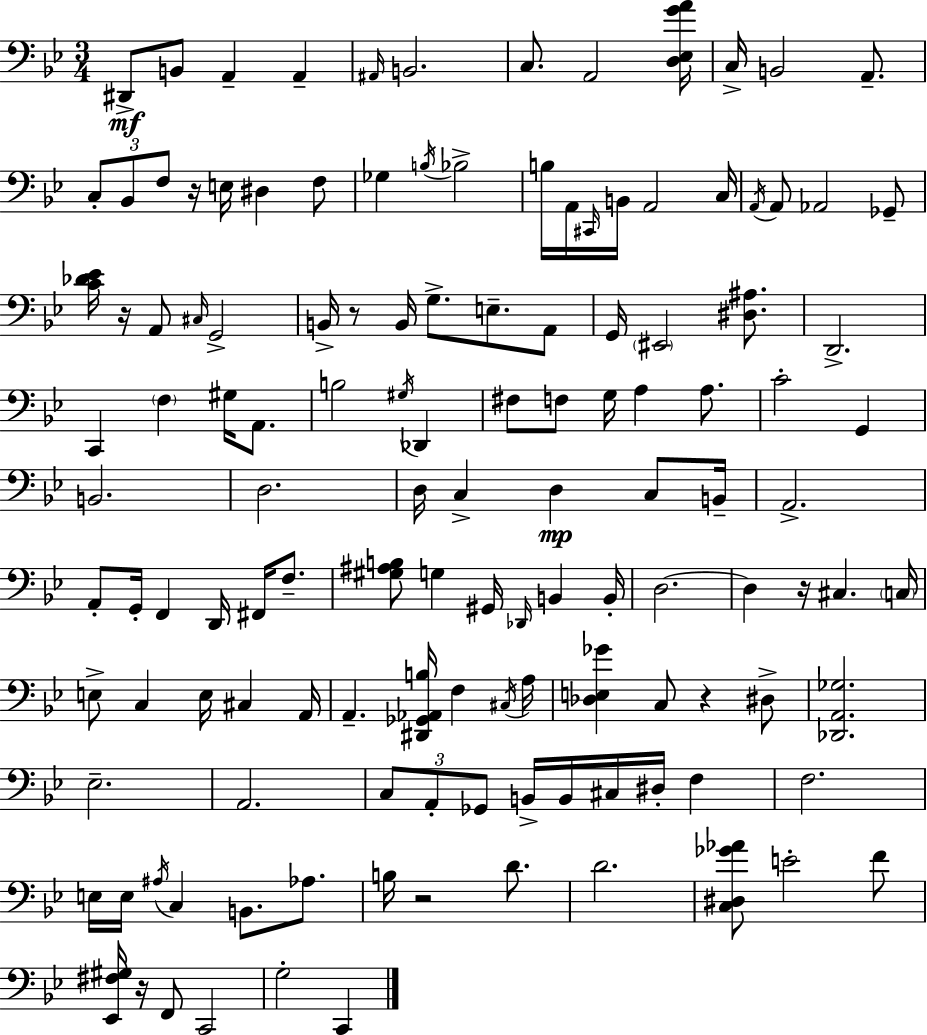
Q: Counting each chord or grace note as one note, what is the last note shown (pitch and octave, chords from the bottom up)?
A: C2